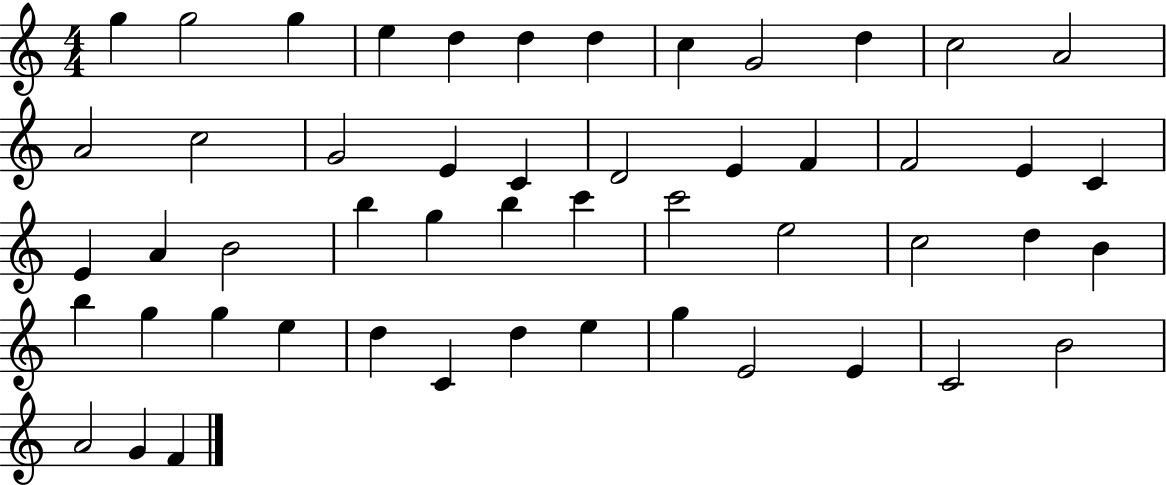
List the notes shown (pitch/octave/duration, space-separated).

G5/q G5/h G5/q E5/q D5/q D5/q D5/q C5/q G4/h D5/q C5/h A4/h A4/h C5/h G4/h E4/q C4/q D4/h E4/q F4/q F4/h E4/q C4/q E4/q A4/q B4/h B5/q G5/q B5/q C6/q C6/h E5/h C5/h D5/q B4/q B5/q G5/q G5/q E5/q D5/q C4/q D5/q E5/q G5/q E4/h E4/q C4/h B4/h A4/h G4/q F4/q